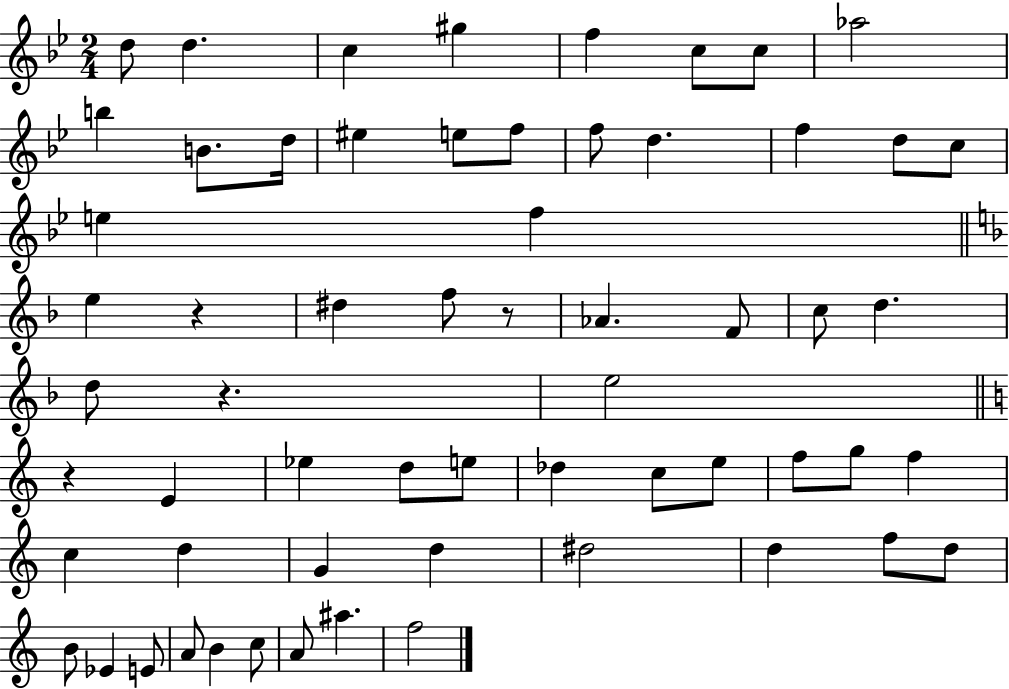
X:1
T:
M:2/4
L:1/8
K:Bb
d d3 | c2 ^g2 | f2 c c | _a4 |
=b2 =B3/2 d/2 | ^e2 =e f | f d3 | f2 d c |
=e2 f2 ||
K:Dm
e2 z2 | ^d2 f z | _A3 F | c d3 |
d z3 | e4 ||
K:C
z2 E2 | _e2 d =e | _d2 c e | f g f2 |
c2 d2 | G2 d2 | ^d4 | d2 f d |
B _E2 =E | A B2 c | A ^a3 | f4 |]